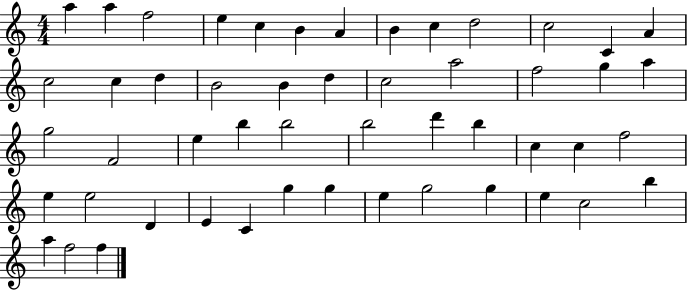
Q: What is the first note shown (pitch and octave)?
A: A5